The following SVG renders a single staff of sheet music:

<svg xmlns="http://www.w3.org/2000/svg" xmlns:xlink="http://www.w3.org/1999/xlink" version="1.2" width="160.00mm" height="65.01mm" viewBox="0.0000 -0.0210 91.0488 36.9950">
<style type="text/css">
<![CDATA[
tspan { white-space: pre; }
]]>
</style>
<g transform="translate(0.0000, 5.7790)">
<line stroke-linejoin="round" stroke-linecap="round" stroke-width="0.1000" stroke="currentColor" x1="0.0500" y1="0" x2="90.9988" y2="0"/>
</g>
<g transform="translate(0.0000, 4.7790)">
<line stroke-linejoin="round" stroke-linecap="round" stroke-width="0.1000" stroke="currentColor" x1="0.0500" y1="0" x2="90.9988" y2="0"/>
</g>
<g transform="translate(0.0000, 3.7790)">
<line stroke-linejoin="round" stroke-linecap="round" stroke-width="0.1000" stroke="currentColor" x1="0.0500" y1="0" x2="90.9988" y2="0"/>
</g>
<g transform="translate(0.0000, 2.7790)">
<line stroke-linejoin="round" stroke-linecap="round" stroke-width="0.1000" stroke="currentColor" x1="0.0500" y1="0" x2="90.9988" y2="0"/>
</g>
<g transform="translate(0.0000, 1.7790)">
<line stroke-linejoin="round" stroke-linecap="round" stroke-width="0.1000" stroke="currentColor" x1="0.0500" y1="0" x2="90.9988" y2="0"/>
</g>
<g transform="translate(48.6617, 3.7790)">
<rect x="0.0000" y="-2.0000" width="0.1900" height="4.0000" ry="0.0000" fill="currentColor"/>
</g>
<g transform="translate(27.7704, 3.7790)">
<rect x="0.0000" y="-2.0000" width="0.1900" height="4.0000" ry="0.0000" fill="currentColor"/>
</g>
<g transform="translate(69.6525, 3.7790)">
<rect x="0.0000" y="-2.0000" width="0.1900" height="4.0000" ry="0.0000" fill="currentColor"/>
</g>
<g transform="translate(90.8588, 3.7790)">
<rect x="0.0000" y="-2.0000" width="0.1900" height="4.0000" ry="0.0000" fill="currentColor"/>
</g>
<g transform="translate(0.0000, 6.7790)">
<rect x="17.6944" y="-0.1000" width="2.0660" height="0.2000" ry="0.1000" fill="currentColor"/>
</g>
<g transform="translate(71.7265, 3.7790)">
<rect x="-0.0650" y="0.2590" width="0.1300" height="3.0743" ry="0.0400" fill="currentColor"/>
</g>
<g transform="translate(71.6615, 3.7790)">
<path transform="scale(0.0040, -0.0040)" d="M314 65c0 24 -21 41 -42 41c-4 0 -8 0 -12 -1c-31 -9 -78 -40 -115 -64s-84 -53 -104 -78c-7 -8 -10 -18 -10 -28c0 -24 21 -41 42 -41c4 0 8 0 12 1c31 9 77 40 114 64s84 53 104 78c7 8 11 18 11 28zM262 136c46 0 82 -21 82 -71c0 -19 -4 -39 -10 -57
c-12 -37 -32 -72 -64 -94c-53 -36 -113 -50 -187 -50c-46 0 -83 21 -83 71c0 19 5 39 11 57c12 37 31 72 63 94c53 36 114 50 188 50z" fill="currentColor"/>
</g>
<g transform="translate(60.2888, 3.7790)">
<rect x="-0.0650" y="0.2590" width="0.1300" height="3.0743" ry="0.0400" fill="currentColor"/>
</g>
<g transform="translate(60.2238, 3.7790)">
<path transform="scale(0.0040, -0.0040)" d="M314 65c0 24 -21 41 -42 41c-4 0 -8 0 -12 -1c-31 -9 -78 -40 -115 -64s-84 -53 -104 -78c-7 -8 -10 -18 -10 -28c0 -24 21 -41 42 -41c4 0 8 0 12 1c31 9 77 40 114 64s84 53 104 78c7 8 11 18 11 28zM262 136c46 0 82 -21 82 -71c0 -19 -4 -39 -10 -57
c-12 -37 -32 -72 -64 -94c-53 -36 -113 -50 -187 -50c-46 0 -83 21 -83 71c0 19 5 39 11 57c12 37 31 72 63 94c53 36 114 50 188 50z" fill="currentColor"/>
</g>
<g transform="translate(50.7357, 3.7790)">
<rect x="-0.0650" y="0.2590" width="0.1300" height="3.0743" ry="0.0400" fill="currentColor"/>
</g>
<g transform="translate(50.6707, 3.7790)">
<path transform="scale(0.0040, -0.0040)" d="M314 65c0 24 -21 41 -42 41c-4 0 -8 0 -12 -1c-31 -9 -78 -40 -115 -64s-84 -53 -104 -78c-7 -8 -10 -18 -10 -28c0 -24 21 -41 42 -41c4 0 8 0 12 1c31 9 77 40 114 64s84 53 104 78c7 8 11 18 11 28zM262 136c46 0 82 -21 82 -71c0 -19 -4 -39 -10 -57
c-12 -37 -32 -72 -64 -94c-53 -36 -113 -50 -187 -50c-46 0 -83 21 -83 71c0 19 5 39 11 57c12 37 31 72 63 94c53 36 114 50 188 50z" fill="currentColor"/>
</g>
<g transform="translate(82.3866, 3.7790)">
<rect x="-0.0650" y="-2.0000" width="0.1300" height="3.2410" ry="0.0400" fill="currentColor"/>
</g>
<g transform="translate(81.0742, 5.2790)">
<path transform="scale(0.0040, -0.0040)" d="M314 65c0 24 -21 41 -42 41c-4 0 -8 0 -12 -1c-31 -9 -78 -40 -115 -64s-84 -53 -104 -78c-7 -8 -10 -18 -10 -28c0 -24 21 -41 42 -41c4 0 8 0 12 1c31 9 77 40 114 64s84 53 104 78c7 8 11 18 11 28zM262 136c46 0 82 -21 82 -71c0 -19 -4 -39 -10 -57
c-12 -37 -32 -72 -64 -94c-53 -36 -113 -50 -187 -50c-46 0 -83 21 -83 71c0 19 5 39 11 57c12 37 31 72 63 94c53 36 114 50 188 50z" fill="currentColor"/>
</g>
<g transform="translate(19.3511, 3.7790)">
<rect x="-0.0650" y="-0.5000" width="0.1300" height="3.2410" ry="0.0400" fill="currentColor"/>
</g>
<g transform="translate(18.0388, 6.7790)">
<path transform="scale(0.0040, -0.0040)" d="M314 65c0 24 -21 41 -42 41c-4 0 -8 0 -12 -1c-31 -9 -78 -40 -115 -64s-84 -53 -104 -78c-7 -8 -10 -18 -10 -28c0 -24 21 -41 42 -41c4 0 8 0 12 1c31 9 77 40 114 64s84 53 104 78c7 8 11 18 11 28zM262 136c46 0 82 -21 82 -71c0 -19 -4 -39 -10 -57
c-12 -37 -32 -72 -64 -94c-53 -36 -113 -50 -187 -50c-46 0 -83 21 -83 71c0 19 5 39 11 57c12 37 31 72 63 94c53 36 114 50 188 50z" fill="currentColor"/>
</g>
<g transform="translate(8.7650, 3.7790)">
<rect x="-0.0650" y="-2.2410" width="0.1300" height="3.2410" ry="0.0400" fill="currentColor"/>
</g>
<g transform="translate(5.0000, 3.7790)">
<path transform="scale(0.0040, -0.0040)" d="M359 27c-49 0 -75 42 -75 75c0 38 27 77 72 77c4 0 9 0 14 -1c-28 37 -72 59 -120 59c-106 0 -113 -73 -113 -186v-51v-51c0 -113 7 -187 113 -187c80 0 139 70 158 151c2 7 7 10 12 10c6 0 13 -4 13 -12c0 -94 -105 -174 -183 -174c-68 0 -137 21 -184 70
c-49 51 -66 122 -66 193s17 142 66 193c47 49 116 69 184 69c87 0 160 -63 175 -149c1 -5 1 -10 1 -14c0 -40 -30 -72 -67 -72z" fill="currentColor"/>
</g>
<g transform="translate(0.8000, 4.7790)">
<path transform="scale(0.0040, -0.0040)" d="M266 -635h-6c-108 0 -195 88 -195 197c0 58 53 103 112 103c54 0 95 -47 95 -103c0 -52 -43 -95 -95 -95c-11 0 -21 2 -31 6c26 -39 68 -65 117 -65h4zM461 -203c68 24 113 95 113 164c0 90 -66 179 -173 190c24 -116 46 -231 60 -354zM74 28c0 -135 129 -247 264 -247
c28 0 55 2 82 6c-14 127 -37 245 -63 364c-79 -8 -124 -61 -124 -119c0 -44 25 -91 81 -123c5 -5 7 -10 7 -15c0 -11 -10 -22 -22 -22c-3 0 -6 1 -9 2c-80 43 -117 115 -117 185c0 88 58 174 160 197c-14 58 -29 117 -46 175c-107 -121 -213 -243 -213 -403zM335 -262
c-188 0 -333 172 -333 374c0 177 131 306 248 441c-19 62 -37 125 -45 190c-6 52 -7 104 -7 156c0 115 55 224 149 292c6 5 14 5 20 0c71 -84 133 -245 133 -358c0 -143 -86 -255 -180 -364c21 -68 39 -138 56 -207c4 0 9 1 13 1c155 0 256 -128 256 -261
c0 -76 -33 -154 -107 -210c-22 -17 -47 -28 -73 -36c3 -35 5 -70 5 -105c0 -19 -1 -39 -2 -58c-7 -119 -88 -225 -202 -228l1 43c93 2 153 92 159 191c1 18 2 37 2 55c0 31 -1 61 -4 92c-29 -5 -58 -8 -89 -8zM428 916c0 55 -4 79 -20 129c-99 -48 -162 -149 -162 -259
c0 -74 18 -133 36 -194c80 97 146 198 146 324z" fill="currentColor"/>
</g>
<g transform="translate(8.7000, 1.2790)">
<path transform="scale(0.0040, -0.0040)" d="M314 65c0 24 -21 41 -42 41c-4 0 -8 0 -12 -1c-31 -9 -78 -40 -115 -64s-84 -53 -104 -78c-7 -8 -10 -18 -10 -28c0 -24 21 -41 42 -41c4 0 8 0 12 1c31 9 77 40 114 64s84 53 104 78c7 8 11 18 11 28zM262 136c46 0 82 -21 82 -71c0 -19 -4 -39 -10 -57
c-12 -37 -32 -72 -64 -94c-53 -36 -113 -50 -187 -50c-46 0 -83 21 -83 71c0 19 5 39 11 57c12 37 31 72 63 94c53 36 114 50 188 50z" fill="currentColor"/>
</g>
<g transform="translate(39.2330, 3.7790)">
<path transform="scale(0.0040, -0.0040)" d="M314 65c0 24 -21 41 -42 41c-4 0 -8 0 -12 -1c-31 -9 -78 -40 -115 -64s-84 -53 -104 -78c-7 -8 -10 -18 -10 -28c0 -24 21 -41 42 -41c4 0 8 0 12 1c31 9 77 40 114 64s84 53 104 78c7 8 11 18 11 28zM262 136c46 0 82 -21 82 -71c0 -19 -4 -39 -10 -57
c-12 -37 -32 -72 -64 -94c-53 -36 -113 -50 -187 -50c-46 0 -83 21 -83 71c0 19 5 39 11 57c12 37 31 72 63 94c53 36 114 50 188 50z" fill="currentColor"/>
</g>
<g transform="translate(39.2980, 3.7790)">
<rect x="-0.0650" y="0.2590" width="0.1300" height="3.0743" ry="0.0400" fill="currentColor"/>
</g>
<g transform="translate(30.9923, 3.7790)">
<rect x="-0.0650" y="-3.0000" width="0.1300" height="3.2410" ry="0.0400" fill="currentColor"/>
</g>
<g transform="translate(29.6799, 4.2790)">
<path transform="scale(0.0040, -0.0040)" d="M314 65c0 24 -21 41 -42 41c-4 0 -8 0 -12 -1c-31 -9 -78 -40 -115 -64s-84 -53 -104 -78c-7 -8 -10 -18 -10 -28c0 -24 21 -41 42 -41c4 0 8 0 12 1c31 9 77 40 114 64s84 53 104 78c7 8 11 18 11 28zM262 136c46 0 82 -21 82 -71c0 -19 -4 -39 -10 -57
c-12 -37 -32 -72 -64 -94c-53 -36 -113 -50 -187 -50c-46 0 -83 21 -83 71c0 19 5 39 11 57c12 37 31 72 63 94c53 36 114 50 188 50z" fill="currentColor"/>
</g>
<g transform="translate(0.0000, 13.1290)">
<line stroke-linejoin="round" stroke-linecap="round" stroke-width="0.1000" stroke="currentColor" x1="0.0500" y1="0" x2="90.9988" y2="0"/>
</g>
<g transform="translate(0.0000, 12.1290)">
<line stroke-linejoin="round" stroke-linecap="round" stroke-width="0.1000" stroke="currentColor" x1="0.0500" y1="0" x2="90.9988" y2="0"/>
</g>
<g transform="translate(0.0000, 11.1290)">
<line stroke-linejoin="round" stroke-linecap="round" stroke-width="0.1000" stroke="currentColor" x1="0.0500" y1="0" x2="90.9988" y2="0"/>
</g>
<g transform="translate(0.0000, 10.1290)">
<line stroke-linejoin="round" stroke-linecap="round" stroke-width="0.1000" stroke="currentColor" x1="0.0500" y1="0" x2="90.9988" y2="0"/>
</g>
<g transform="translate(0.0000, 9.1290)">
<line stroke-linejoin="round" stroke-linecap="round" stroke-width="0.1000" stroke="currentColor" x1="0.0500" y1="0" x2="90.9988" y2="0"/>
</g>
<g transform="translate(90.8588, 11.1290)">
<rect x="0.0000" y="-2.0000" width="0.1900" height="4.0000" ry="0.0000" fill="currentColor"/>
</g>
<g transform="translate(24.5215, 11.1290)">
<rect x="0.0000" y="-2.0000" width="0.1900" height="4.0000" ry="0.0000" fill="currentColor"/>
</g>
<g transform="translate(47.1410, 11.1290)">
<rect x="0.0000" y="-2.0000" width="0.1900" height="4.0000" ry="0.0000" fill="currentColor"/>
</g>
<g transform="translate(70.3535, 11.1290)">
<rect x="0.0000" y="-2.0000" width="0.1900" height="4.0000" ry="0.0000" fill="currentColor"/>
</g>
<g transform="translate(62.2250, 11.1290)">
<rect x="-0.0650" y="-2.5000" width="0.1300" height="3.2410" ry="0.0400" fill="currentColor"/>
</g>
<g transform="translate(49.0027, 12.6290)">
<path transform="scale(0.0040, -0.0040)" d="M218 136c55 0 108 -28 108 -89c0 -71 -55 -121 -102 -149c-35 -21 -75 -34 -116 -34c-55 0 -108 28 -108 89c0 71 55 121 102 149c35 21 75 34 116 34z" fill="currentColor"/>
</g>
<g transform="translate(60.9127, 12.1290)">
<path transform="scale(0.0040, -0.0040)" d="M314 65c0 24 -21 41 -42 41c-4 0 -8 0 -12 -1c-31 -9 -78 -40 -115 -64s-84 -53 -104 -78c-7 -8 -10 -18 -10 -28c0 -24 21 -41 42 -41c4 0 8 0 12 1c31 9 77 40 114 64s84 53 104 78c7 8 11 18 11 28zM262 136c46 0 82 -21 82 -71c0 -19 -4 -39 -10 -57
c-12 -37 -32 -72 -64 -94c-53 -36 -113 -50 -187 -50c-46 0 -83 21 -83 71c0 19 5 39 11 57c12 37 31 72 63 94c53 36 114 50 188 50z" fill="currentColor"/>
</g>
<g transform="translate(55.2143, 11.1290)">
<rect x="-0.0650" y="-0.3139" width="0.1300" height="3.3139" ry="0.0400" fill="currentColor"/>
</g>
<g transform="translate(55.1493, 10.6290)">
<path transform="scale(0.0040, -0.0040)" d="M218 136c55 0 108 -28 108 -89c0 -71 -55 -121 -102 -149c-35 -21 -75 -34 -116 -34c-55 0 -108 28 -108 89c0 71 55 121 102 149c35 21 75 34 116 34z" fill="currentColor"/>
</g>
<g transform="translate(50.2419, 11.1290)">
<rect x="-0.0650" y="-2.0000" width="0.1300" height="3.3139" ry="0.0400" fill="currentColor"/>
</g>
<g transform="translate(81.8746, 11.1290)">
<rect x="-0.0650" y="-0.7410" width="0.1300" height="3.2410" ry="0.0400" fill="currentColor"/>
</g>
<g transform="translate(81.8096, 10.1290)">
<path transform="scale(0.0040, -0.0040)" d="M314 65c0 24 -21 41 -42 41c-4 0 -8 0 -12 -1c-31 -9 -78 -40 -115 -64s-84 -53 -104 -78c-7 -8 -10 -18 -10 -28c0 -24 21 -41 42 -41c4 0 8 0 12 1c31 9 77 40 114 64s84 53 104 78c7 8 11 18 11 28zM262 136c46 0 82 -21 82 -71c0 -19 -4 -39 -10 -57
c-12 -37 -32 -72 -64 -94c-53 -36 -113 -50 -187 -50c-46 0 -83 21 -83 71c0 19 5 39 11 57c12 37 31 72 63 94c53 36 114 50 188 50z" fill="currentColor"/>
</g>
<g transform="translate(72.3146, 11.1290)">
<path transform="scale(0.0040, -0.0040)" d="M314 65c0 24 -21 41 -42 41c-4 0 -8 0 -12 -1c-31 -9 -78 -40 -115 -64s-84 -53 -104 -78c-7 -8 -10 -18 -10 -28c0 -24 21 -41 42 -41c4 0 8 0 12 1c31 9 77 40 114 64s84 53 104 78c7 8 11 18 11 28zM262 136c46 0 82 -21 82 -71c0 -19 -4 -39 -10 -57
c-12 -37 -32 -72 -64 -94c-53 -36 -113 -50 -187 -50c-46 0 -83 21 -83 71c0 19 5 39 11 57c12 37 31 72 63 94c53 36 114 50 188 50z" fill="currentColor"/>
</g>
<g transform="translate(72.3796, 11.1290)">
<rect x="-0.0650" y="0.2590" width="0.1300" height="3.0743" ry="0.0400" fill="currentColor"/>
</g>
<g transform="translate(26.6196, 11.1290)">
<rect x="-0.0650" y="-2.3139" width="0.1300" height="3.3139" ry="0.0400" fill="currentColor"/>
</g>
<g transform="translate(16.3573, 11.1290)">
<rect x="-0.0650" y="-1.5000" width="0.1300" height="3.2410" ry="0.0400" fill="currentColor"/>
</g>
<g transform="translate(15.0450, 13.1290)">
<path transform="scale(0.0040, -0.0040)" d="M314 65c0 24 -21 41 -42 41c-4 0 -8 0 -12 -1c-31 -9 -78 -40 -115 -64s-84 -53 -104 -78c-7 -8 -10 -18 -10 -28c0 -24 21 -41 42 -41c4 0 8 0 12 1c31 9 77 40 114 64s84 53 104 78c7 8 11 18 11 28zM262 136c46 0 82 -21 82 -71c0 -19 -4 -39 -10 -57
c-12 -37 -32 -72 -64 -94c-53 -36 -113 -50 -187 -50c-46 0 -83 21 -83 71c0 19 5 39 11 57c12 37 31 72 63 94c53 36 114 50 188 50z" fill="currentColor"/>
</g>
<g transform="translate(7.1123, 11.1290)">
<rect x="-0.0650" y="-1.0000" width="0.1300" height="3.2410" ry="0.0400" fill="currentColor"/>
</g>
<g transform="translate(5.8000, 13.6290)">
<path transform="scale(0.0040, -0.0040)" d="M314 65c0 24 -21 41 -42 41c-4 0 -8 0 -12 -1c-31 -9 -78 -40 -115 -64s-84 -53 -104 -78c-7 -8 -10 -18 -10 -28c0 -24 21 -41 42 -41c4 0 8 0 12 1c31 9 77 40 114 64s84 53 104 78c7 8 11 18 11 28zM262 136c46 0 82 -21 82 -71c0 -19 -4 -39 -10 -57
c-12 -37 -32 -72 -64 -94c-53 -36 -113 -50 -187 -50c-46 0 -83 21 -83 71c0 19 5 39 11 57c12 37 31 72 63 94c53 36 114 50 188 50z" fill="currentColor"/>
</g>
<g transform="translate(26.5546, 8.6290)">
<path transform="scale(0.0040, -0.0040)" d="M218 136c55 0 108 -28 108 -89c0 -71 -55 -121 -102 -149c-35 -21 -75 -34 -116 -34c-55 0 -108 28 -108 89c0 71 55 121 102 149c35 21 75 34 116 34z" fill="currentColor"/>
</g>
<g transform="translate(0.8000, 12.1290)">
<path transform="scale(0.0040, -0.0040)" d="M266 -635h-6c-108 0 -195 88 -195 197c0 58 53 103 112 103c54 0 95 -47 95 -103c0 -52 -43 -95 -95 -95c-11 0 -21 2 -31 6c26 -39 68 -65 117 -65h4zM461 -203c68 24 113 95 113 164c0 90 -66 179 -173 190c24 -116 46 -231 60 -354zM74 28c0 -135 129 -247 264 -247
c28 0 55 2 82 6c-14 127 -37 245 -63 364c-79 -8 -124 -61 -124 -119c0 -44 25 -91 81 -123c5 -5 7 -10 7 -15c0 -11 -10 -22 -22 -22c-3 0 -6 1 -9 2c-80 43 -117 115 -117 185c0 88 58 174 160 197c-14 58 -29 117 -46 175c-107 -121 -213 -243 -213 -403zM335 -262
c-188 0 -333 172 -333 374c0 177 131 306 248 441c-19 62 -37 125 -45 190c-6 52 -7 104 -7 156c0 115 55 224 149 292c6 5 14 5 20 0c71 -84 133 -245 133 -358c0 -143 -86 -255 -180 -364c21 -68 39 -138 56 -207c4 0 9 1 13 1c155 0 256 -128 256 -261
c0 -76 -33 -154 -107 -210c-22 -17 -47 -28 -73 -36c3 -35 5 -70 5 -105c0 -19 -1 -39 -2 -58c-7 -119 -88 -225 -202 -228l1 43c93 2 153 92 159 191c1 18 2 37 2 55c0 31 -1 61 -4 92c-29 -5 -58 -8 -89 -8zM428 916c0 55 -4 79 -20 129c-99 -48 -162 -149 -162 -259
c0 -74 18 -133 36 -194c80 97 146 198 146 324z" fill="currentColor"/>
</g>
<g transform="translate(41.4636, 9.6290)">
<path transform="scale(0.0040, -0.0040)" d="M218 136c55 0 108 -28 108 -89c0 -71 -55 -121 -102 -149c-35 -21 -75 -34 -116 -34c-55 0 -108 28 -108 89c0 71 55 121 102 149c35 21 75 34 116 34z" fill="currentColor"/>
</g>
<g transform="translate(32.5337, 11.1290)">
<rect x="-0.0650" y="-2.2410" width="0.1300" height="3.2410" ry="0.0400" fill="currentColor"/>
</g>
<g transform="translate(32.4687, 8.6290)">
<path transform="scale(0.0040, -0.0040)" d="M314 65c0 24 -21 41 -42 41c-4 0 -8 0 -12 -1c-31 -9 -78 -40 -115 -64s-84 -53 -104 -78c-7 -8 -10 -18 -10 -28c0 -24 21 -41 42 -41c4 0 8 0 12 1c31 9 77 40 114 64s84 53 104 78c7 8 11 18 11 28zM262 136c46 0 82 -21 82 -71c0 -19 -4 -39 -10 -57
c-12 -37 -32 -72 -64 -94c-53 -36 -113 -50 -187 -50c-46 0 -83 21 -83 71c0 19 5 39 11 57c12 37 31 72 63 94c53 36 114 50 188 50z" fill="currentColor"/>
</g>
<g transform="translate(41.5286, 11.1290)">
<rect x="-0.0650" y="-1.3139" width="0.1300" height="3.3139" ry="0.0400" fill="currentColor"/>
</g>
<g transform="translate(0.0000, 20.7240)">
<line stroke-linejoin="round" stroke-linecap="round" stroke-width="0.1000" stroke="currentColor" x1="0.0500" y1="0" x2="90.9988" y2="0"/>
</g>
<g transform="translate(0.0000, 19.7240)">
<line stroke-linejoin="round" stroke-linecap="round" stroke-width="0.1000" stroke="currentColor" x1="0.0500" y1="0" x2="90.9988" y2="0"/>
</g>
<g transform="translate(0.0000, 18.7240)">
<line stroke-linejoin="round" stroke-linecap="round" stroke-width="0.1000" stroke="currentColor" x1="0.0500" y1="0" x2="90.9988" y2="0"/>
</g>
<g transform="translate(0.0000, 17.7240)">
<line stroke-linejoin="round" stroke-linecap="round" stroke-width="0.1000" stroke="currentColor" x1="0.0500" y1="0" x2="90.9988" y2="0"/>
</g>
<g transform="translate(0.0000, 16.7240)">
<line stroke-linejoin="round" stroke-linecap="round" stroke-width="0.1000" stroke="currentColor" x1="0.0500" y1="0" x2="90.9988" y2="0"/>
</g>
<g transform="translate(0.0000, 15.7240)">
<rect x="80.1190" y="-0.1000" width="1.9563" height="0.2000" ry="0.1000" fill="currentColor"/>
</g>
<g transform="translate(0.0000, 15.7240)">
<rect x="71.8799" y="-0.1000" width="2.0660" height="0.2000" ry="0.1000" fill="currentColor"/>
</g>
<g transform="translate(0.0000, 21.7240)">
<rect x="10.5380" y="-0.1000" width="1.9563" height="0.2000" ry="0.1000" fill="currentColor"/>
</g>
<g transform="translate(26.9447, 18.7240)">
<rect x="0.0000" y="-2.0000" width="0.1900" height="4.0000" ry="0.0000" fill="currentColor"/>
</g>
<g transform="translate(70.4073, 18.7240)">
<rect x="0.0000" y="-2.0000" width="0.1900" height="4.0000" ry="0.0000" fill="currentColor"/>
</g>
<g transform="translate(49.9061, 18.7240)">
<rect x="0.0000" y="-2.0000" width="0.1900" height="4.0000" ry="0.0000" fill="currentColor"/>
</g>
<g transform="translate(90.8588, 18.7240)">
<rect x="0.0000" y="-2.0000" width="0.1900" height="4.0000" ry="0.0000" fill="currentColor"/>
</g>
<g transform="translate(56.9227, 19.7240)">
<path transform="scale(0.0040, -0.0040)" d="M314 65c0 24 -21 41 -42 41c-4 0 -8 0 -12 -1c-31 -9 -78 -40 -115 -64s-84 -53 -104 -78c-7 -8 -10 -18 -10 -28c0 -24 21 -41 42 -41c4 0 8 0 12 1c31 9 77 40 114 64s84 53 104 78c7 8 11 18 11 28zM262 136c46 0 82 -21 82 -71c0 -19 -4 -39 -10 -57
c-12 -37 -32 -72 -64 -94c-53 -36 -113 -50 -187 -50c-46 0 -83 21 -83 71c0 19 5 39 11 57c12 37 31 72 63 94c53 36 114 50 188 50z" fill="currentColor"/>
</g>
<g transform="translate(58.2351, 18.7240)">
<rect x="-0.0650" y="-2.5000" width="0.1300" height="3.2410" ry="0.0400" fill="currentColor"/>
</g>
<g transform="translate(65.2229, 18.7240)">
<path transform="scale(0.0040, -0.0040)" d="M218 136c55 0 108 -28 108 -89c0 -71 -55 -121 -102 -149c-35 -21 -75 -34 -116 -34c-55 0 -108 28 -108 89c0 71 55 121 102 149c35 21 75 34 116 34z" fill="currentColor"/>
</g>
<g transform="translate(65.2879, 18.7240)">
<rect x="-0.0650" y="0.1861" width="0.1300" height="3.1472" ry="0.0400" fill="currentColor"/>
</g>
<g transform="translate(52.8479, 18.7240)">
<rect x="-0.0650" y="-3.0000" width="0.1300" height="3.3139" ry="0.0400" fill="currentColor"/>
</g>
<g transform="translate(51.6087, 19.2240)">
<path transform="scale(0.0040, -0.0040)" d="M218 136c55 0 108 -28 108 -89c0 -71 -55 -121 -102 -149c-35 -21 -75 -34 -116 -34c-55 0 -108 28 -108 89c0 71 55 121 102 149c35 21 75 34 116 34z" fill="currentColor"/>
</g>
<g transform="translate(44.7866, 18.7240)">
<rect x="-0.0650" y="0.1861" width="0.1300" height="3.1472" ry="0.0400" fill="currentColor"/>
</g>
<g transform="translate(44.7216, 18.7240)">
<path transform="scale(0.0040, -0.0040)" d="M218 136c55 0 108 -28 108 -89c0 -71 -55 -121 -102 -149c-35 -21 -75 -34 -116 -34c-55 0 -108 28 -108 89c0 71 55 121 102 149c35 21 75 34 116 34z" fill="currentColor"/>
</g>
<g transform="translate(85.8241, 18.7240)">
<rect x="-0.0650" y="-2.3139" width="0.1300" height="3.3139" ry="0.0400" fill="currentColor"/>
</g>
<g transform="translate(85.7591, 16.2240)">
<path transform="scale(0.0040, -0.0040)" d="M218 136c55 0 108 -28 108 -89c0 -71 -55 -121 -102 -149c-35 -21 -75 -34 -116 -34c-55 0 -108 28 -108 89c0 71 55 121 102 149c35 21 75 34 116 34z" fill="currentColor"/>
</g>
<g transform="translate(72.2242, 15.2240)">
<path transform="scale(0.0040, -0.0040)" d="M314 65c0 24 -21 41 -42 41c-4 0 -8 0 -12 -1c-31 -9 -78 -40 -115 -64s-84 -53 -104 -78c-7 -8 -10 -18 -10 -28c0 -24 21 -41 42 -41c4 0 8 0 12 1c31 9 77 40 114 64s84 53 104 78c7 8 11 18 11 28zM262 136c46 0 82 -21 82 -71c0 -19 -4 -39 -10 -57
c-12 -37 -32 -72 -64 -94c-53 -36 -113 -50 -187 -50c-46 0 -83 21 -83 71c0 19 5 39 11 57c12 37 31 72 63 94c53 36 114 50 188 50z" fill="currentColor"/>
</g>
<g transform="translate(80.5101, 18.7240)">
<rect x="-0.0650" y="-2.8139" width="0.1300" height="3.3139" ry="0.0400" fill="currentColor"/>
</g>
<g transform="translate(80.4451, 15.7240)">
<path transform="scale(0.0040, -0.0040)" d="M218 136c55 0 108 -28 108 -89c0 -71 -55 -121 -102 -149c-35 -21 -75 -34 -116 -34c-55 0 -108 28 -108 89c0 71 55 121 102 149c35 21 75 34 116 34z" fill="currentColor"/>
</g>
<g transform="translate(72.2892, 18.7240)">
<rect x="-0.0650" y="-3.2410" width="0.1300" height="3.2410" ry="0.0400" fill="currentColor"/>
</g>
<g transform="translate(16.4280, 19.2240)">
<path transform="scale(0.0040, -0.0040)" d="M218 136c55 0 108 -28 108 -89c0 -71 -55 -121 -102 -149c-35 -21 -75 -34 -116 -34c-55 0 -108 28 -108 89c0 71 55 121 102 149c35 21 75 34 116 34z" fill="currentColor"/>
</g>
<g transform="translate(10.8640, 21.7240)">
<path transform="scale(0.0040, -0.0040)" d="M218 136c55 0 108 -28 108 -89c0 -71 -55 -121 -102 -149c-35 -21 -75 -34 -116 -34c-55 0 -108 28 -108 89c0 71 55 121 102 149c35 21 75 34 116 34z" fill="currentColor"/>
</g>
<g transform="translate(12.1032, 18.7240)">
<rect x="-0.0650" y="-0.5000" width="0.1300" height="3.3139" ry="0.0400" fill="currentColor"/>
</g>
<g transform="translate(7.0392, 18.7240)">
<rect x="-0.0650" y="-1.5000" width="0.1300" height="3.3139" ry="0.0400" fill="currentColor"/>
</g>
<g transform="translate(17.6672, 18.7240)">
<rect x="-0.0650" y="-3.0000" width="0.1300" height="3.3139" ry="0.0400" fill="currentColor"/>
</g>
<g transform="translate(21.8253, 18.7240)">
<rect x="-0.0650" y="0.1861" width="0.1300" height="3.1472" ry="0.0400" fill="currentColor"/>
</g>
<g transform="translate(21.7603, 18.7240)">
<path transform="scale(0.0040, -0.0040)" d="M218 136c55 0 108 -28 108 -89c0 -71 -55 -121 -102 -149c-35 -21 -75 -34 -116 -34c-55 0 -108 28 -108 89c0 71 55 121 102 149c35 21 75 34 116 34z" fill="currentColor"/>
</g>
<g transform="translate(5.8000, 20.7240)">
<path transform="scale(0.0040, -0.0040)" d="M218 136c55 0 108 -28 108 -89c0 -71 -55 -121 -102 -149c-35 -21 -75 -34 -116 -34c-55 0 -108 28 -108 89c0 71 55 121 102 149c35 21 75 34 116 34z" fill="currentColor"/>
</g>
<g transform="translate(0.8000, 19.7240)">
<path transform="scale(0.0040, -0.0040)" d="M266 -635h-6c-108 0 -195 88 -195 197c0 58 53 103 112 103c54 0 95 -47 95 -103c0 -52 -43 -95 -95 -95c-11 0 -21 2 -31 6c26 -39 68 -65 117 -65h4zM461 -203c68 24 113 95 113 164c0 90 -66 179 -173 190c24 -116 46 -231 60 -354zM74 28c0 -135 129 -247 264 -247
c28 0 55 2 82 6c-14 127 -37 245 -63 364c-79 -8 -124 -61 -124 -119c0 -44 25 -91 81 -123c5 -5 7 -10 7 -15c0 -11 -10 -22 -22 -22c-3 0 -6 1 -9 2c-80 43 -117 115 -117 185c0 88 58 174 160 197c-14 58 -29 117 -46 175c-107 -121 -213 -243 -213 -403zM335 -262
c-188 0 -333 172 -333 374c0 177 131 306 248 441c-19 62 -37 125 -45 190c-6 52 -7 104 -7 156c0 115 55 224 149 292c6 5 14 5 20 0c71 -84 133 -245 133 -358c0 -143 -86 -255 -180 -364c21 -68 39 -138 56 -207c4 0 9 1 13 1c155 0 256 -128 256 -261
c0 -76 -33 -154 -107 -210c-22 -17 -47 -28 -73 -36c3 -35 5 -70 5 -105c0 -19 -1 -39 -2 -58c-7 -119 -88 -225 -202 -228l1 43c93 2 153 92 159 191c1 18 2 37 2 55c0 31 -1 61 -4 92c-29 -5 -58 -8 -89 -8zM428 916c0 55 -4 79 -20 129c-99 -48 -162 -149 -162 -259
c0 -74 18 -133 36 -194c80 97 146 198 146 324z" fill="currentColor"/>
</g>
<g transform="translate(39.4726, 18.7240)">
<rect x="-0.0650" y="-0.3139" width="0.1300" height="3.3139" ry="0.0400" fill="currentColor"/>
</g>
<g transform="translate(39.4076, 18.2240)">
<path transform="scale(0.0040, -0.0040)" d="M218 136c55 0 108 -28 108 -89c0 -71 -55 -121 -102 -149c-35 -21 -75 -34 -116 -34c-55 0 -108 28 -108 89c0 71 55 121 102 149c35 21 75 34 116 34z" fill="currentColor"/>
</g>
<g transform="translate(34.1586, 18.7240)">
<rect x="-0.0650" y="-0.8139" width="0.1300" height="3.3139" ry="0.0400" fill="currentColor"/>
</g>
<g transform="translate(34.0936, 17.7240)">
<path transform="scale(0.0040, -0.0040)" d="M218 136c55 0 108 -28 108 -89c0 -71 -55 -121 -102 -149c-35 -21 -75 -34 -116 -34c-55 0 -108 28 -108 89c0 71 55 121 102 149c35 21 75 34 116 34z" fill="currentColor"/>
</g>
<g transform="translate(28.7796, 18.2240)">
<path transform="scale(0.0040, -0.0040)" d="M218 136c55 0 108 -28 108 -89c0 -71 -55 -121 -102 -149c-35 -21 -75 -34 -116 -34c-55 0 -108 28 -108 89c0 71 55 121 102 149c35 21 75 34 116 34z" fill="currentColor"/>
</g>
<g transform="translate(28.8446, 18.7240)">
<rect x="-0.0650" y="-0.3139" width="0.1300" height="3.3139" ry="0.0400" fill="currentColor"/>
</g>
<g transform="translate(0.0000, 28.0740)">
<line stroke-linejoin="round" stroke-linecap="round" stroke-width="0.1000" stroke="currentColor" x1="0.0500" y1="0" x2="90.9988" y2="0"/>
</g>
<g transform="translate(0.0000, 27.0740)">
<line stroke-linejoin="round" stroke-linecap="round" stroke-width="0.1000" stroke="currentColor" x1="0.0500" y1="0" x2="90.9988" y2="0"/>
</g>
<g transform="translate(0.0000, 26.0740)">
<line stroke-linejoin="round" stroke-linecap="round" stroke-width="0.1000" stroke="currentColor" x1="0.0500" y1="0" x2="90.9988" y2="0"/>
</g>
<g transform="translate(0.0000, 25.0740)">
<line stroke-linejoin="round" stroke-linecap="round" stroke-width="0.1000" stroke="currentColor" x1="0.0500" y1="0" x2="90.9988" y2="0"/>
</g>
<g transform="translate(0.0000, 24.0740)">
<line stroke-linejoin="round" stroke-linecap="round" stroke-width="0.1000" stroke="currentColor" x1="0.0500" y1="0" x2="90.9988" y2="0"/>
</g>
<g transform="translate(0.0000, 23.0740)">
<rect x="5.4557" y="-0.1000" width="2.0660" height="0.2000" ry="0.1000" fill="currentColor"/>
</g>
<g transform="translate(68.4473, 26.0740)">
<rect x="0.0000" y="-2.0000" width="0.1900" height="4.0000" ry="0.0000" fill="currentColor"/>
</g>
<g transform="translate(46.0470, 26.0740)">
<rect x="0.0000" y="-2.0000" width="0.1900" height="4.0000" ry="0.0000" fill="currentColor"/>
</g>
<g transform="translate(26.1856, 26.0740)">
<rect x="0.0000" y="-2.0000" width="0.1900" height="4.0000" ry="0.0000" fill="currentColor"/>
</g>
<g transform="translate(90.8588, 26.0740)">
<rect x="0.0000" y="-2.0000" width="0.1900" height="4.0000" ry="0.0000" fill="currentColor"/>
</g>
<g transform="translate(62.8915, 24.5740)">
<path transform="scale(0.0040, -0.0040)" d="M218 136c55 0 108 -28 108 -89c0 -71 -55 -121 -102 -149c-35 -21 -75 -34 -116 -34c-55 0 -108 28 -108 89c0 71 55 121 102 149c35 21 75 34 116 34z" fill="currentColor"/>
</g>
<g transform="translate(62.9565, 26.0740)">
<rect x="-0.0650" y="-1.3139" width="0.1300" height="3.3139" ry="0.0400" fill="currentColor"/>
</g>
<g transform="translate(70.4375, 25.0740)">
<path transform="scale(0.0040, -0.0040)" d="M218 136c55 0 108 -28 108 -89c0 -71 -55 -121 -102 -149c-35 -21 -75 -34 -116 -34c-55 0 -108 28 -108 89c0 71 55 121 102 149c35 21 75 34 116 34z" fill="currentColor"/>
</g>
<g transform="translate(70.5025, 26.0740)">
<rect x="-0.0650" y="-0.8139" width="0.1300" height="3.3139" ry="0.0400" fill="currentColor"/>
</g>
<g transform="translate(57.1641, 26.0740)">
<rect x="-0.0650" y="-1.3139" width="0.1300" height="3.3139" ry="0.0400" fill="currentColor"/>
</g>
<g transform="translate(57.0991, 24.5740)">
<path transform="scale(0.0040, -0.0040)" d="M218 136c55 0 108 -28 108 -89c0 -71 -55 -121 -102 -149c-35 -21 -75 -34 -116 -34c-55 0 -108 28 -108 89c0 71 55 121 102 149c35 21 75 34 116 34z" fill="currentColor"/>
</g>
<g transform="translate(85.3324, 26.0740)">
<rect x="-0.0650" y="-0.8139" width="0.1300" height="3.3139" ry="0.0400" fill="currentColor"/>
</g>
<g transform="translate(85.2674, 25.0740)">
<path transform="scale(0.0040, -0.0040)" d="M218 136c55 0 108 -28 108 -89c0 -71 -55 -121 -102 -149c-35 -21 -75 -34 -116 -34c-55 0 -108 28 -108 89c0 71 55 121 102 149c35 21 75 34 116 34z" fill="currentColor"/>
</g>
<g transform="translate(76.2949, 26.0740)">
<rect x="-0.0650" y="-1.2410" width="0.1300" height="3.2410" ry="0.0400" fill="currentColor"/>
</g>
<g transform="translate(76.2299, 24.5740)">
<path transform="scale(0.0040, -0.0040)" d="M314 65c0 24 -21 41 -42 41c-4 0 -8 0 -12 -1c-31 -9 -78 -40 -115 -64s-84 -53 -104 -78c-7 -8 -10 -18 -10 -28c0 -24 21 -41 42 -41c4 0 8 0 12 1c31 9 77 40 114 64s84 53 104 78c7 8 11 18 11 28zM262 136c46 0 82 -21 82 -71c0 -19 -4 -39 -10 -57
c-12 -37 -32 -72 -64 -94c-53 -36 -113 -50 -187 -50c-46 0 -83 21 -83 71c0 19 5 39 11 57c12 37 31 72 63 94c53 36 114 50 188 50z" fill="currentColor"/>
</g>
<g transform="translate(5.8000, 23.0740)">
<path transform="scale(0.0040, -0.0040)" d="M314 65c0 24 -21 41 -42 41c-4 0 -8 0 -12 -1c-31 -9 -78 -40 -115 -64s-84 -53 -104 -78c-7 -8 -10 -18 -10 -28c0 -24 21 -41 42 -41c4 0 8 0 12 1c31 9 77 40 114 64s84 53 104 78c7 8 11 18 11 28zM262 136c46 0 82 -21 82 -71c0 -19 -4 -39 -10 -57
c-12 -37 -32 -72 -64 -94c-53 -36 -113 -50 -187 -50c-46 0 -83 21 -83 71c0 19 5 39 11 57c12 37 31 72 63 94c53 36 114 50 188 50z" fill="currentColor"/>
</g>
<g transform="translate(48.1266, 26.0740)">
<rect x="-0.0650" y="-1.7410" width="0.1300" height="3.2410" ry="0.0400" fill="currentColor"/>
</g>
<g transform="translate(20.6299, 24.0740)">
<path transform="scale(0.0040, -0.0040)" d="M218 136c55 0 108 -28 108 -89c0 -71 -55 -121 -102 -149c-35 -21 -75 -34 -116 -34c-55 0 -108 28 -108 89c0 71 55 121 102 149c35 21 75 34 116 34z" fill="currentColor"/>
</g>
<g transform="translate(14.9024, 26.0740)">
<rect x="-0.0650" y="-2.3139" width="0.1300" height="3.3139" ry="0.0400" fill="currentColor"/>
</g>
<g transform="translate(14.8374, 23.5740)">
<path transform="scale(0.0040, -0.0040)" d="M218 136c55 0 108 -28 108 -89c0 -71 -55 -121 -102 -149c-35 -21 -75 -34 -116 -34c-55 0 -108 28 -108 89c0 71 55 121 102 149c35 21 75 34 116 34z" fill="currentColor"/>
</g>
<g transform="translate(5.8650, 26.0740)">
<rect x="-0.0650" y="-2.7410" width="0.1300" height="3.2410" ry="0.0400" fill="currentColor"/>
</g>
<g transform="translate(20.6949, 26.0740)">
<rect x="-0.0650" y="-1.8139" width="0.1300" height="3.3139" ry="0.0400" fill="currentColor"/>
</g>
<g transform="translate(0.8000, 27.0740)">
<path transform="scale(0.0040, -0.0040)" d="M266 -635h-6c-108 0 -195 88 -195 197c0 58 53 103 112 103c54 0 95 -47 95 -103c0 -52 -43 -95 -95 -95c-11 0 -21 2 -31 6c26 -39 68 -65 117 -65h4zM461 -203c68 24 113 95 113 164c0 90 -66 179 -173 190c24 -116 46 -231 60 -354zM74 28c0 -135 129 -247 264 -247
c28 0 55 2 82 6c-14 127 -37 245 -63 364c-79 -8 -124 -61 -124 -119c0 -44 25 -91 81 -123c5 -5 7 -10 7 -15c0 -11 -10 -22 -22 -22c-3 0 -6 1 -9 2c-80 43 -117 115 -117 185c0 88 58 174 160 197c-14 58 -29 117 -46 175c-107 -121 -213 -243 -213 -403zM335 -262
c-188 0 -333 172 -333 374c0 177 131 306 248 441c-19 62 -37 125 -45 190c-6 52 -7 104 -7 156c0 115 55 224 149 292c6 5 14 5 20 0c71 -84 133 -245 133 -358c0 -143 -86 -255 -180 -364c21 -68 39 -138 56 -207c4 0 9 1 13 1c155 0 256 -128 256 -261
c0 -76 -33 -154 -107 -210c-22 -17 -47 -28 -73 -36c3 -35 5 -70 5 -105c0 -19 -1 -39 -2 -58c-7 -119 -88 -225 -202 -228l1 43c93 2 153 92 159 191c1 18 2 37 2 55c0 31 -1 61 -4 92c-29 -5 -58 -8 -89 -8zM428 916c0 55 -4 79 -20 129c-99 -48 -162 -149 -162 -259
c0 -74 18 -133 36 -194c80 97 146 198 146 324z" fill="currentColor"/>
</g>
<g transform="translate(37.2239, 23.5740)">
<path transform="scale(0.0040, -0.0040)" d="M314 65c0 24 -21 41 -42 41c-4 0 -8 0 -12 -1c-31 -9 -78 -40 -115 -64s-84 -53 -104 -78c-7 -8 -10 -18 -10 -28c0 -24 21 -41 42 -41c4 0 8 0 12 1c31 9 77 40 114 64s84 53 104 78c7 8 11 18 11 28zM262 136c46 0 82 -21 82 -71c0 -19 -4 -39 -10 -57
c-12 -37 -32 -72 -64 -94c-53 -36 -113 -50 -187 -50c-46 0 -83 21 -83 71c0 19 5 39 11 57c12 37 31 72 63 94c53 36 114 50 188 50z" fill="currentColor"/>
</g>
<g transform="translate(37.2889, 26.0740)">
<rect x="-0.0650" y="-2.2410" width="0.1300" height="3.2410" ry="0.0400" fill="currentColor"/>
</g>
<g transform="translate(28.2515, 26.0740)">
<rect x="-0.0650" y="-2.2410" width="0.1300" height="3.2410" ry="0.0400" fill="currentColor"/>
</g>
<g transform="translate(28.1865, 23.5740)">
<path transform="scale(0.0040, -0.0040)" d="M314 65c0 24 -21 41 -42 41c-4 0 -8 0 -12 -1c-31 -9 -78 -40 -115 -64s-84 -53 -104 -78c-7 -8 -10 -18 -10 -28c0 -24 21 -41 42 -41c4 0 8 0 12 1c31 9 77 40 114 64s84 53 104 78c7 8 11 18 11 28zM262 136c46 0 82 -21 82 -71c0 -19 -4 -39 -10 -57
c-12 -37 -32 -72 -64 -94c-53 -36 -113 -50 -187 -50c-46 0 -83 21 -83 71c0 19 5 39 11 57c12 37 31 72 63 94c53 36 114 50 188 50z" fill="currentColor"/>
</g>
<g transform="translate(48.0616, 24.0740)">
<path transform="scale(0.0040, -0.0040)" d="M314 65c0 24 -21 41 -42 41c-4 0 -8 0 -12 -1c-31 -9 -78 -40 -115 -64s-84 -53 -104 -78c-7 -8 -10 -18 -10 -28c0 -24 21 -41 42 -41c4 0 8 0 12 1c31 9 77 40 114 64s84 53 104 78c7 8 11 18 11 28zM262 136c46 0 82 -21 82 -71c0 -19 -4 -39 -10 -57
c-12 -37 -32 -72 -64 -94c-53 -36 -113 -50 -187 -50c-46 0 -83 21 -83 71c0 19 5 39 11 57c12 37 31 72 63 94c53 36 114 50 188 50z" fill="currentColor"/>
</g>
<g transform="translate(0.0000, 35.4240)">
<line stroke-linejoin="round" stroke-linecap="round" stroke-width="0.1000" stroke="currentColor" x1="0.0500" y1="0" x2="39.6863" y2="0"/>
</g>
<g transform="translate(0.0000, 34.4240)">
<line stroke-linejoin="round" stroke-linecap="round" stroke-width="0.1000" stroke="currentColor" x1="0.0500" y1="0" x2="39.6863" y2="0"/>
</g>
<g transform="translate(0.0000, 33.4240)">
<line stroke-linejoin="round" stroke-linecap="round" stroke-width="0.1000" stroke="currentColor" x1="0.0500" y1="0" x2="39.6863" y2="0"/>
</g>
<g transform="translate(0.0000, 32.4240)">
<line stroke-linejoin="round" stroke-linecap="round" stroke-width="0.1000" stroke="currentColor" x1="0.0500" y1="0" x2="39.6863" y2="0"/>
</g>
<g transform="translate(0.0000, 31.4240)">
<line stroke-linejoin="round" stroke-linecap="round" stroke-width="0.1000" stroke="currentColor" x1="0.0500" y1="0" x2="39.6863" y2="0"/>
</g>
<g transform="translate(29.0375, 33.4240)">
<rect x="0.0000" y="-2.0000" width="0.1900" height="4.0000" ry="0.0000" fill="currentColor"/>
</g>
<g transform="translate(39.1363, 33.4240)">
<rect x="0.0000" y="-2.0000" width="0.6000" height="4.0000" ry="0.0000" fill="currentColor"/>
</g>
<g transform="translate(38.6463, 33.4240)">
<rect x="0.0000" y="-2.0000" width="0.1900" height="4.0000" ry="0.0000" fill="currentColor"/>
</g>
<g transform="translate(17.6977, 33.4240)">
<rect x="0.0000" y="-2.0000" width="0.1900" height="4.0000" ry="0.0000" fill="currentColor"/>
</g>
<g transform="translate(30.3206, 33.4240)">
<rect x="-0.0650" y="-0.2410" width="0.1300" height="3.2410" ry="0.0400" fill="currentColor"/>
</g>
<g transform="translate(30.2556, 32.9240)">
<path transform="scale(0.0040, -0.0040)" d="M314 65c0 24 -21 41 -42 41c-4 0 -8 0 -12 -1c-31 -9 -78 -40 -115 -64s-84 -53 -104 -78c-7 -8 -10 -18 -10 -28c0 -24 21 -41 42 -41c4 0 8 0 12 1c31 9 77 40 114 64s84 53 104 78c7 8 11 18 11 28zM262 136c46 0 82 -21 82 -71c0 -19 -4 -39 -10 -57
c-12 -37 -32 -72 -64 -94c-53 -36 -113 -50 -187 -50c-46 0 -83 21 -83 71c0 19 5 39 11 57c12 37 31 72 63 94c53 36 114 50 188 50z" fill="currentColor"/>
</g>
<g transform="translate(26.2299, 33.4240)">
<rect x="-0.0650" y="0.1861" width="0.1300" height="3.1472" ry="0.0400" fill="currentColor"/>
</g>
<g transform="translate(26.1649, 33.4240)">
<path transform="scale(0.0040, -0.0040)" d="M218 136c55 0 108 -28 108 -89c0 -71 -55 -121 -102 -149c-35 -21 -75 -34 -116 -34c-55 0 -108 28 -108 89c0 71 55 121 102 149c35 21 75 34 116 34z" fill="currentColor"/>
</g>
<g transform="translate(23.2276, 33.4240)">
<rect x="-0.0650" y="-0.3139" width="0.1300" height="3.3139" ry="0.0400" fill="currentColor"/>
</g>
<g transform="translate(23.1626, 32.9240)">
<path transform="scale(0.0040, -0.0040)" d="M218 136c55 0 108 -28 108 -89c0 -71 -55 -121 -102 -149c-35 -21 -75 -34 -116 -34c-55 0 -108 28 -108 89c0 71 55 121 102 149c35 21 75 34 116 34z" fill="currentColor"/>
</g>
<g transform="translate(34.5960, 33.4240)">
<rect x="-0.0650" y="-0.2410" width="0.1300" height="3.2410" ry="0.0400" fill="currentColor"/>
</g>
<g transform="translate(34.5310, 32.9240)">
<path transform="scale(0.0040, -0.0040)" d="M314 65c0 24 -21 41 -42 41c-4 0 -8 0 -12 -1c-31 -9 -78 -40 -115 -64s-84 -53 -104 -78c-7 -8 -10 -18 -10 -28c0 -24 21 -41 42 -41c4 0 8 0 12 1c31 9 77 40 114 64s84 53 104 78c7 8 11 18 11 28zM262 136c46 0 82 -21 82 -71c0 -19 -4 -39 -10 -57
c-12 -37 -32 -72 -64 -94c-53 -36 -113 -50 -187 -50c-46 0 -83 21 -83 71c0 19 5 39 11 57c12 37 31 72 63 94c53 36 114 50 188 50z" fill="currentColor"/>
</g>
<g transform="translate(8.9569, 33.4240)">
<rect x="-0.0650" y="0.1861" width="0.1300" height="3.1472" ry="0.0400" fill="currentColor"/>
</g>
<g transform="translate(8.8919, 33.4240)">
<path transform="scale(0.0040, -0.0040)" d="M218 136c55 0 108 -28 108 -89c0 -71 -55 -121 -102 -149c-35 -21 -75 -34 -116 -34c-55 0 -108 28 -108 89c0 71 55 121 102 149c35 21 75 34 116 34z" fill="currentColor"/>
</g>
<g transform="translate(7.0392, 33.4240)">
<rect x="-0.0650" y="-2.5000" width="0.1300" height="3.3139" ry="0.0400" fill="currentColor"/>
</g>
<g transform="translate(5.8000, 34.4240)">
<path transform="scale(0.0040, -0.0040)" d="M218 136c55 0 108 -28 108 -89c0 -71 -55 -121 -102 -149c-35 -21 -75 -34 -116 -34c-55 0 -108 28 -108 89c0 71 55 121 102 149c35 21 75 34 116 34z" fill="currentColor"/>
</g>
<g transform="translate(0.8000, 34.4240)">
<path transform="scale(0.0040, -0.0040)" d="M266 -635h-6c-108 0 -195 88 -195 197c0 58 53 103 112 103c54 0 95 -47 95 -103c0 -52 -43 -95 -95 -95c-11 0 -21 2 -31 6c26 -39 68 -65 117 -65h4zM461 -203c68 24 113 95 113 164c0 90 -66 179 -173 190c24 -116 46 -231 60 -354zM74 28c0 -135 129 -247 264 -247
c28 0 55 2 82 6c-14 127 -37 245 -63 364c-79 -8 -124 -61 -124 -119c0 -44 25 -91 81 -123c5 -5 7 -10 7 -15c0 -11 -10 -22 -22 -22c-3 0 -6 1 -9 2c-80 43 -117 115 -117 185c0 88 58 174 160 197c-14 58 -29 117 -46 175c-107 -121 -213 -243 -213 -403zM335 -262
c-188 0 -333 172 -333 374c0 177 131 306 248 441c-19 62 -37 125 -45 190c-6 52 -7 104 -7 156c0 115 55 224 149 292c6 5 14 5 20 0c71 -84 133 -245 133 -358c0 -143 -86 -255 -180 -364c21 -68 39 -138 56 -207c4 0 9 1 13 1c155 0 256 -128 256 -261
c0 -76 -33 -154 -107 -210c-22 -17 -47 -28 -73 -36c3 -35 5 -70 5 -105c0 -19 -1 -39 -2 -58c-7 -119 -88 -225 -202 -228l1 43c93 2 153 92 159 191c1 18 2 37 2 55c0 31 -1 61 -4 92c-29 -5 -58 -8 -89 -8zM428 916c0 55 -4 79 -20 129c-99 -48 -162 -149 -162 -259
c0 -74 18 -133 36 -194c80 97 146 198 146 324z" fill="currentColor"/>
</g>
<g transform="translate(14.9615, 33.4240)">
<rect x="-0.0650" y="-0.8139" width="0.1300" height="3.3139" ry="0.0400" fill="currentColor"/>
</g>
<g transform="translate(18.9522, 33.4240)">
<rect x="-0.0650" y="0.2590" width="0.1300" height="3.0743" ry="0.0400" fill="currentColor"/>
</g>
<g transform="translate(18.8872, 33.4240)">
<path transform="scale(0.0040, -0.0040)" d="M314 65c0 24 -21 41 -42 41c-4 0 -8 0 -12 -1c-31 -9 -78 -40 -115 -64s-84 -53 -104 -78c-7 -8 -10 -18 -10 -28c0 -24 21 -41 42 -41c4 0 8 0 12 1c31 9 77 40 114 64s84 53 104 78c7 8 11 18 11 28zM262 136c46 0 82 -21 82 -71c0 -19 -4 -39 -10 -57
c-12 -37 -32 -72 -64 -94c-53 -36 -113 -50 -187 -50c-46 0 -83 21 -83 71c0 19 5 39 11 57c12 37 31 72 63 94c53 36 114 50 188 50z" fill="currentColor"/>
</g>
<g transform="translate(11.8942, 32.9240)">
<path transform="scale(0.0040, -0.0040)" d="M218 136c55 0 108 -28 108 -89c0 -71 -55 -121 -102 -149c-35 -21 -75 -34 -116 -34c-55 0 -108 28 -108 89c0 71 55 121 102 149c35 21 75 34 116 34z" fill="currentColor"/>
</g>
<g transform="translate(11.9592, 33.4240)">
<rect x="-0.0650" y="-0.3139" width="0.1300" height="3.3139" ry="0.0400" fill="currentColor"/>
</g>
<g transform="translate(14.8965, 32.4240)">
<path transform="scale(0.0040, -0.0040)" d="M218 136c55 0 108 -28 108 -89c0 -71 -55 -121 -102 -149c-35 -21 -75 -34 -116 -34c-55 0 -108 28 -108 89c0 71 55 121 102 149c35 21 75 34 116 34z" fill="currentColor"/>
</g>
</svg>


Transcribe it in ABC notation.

X:1
T:
M:C
L:1/8
K:C
g4 C4 | A4 B4 | B4 B4 | B4 F4 |
D4 E4 | g2 g4 e2 | F2 c2 G4 | B4 d4 |
E2 C2 A2 B2 | c2 d2 c2 B2 | A2 G4 B2 | b4 a2 g2 |
a4 g2 f2 | g4 g4 | f4 e2 e2 | d2 e4 d2 |
G2 B2 c2 d2 | B4 c2 B2 | c4 c4 |]